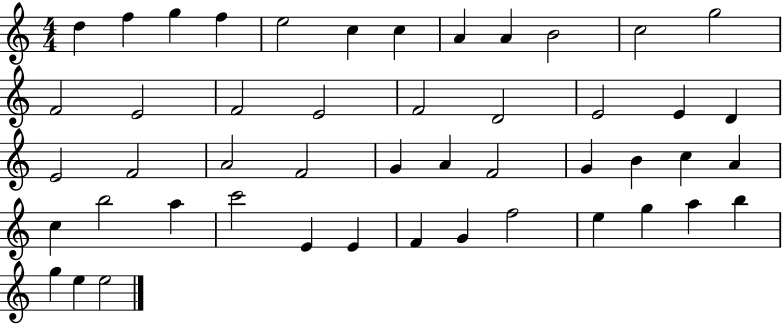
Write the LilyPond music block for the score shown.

{
  \clef treble
  \numericTimeSignature
  \time 4/4
  \key c \major
  d''4 f''4 g''4 f''4 | e''2 c''4 c''4 | a'4 a'4 b'2 | c''2 g''2 | \break f'2 e'2 | f'2 e'2 | f'2 d'2 | e'2 e'4 d'4 | \break e'2 f'2 | a'2 f'2 | g'4 a'4 f'2 | g'4 b'4 c''4 a'4 | \break c''4 b''2 a''4 | c'''2 e'4 e'4 | f'4 g'4 f''2 | e''4 g''4 a''4 b''4 | \break g''4 e''4 e''2 | \bar "|."
}